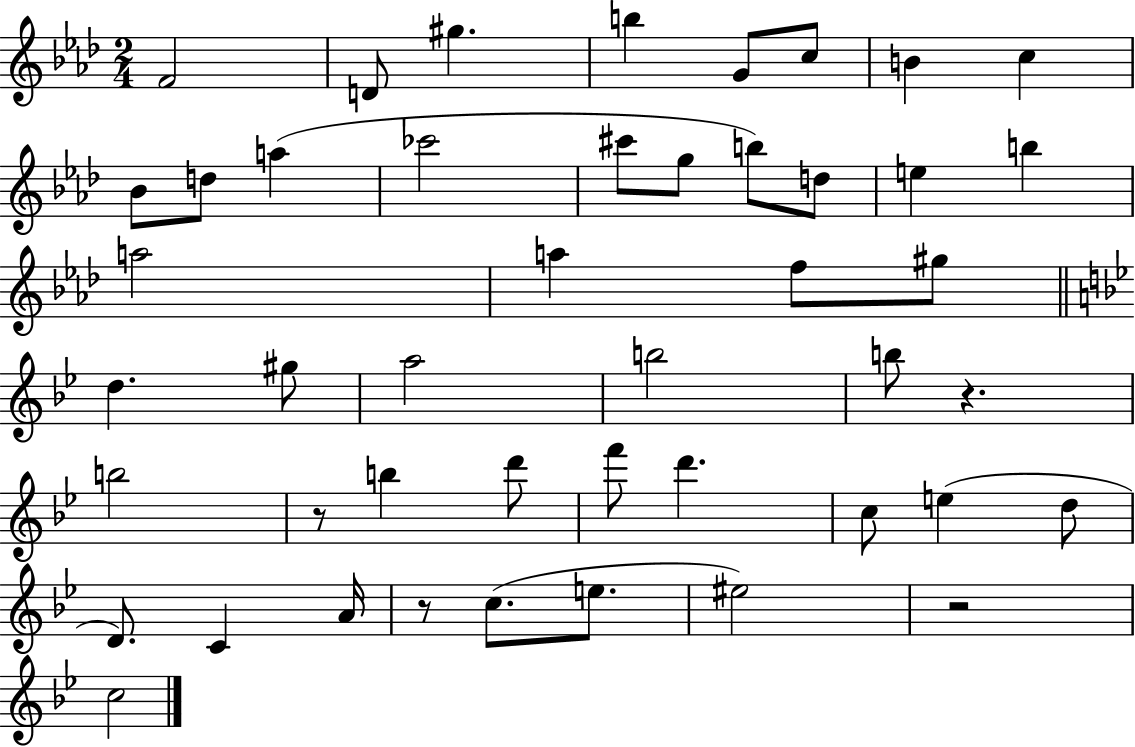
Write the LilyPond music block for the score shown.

{
  \clef treble
  \numericTimeSignature
  \time 2/4
  \key aes \major
  f'2 | d'8 gis''4. | b''4 g'8 c''8 | b'4 c''4 | \break bes'8 d''8 a''4( | ces'''2 | cis'''8 g''8 b''8) d''8 | e''4 b''4 | \break a''2 | a''4 f''8 gis''8 | \bar "||" \break \key g \minor d''4. gis''8 | a''2 | b''2 | b''8 r4. | \break b''2 | r8 b''4 d'''8 | f'''8 d'''4. | c''8 e''4( d''8 | \break d'8.) c'4 a'16 | r8 c''8.( e''8. | eis''2) | r2 | \break c''2 | \bar "|."
}